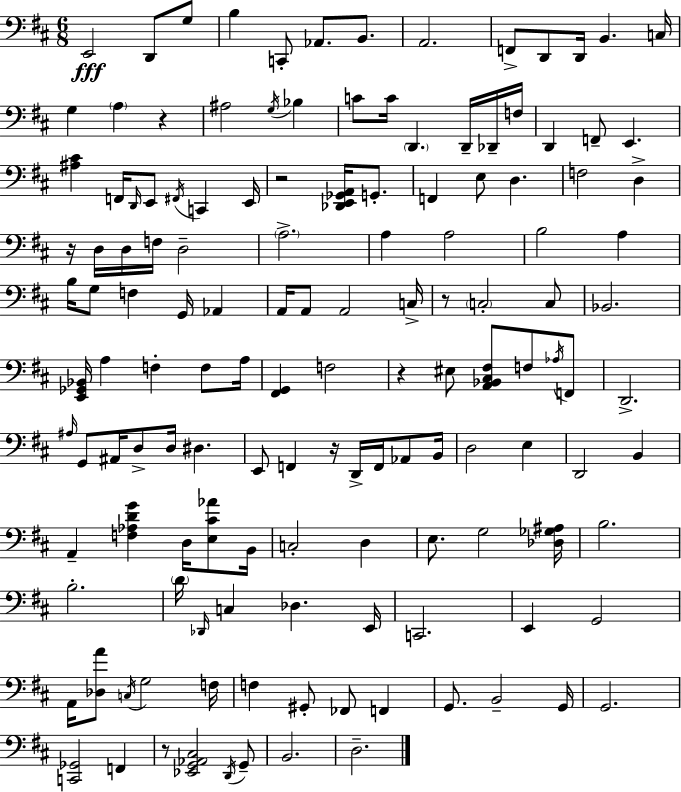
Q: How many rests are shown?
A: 7